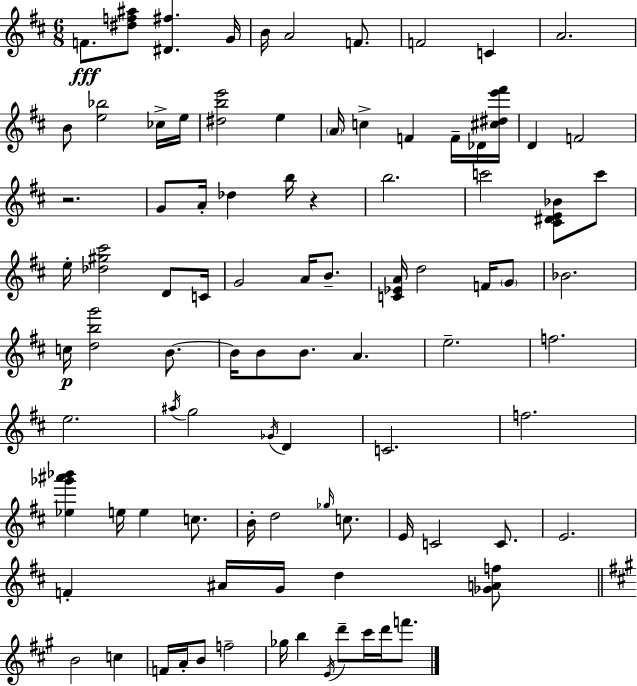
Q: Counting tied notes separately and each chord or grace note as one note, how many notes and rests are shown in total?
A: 92